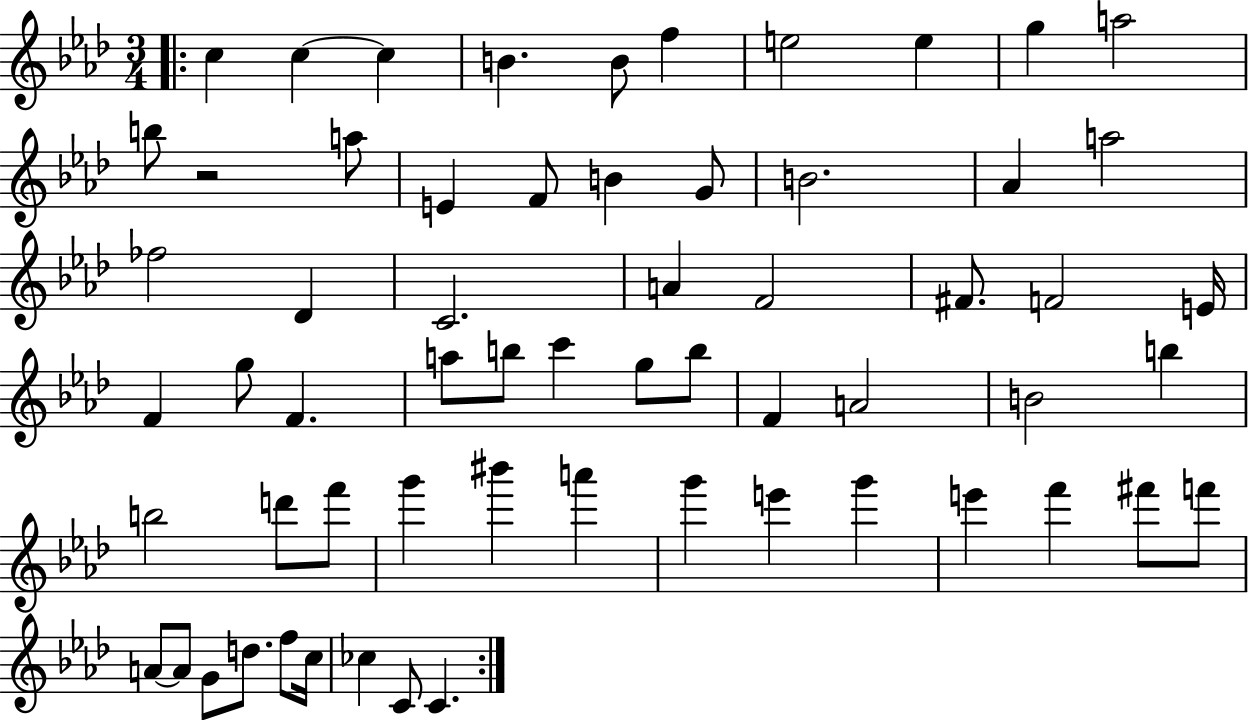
{
  \clef treble
  \numericTimeSignature
  \time 3/4
  \key aes \major
  \repeat volta 2 { \bar ".|:" c''4 c''4~ c''4 | b'4. b'8 f''4 | e''2 e''4 | g''4 a''2 | \break b''8 r2 a''8 | e'4 f'8 b'4 g'8 | b'2. | aes'4 a''2 | \break fes''2 des'4 | c'2. | a'4 f'2 | fis'8. f'2 e'16 | \break f'4 g''8 f'4. | a''8 b''8 c'''4 g''8 b''8 | f'4 a'2 | b'2 b''4 | \break b''2 d'''8 f'''8 | g'''4 bis'''4 a'''4 | g'''4 e'''4 g'''4 | e'''4 f'''4 fis'''8 f'''8 | \break a'8~ a'8 g'8 d''8. f''8 c''16 | ces''4 c'8 c'4. | }
}